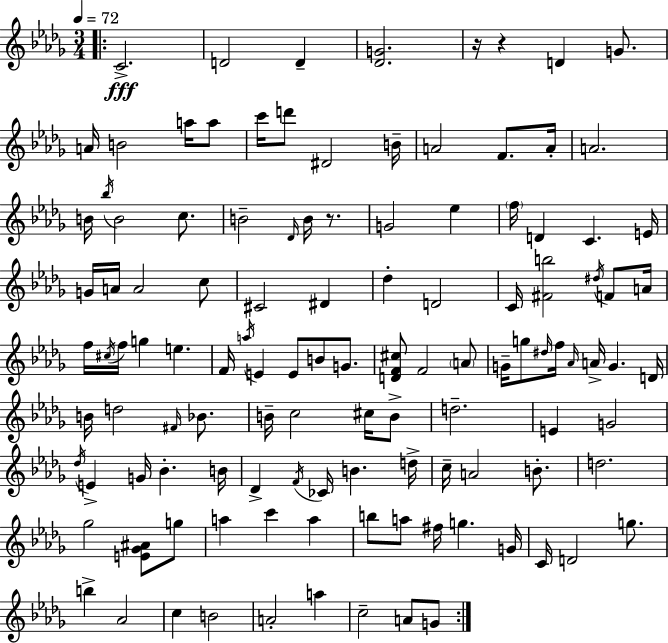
X:1
T:
M:3/4
L:1/8
Q:1/4=72
K:Bbm
|: !fff!!accent!C6 | =D4 !tenuto!=D2 | [D=G]6 | z/2 z2 =D2 =G3/2 |
=A/2 =B4 =a/2 =a | c'/2 =d' ^D4 !tenuto!=B/2 | =A4 F3/2 .=A/2 | =A6 |
=B/2 {/_b/2} =B4 c3/2 | !tenuto!=B4 {D/2} =B/2 z3/2 | =G4 e2 | f/2 =D2 C3 =E/2 |
=G/2 =A/2 =A4 c | ^C4 ^D2 | .d2 =D4 | C/2 [^F=b]4 {/^d/2} =F =A/2 |
f/2 {/^c/2} f/2 =g2 =e3 | F/2 {/=a/2} =E2 =E =B =G3/2 | [=DF^c] F4 =A | !tenuto!=G/2 =g {^d/2} f/2 {A/2} !accent!=A/2 =G3 =D/2 |
=B/2 =d4 {^F/2} _B3/2 | !tenuto!=B/2 c4 ^c/2 !accent!=B | !tenuto!=d6 | =E2 =G4 |
{/d/2} !accent!=E2 =G/2 .B3 =B/2 | !accent!D2 {/F/2} _C/2 =B3 !accent!=d/2 | !tenuto!c/2 =A4 .=B3/2 | =d6 |
g4 [=EG^A] =g | =a2 c'2 =a2 | =b =a ^f/2 =g3 =G/2 | C/2 =D4 =g3/2 |
!accent!=b2 A4 | c2 =B4 | .=A4 =a2 | !tenuto!c4 =A =G :|